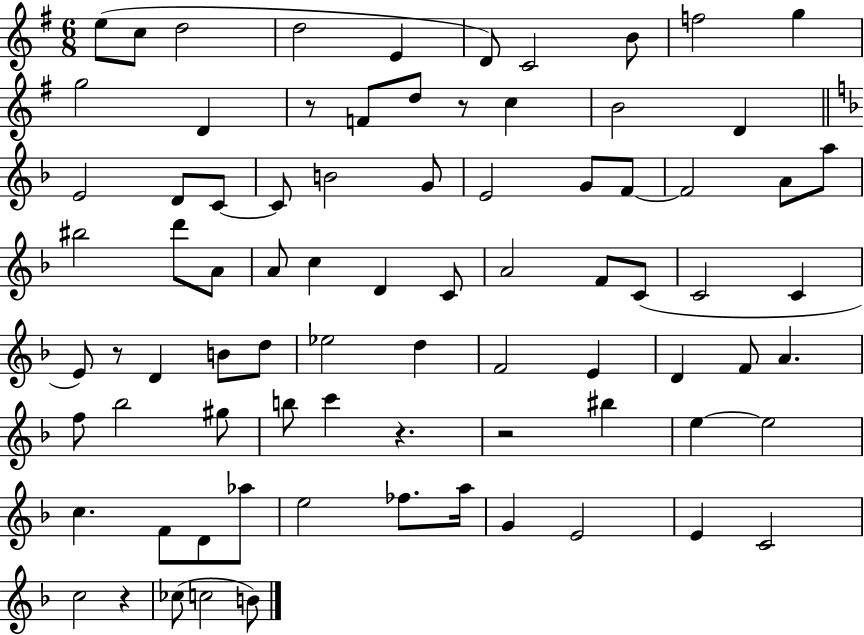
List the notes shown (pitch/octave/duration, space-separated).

E5/e C5/e D5/h D5/h E4/q D4/e C4/h B4/e F5/h G5/q G5/h D4/q R/e F4/e D5/e R/e C5/q B4/h D4/q E4/h D4/e C4/e C4/e B4/h G4/e E4/h G4/e F4/e F4/h A4/e A5/e B#5/h D6/e A4/e A4/e C5/q D4/q C4/e A4/h F4/e C4/e C4/h C4/q E4/e R/e D4/q B4/e D5/e Eb5/h D5/q F4/h E4/q D4/q F4/e A4/q. F5/e Bb5/h G#5/e B5/e C6/q R/q. R/h B#5/q E5/q E5/h C5/q. F4/e D4/e Ab5/e E5/h Fb5/e. A5/s G4/q E4/h E4/q C4/h C5/h R/q Cb5/e C5/h B4/e